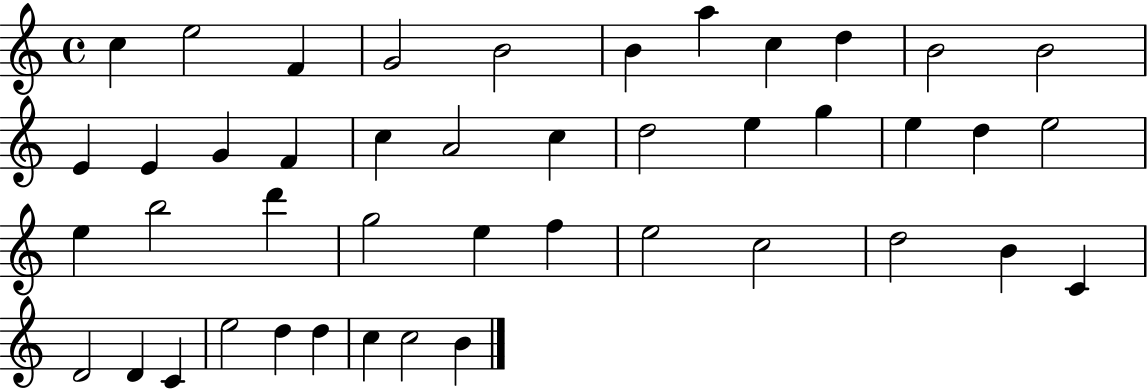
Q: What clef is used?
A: treble